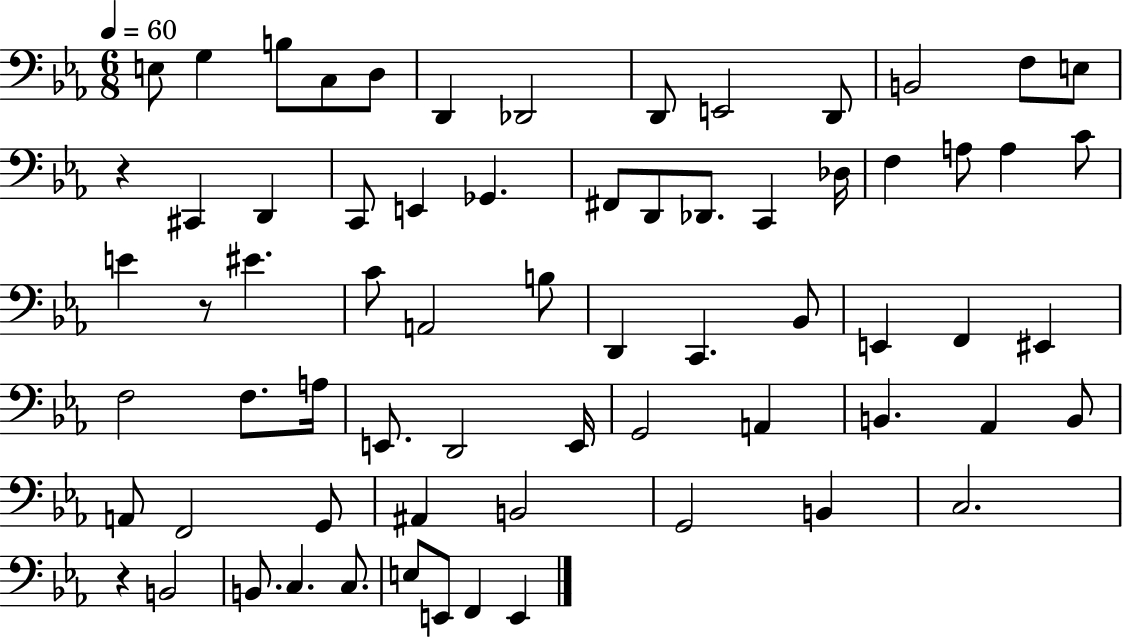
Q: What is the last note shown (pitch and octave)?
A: E2